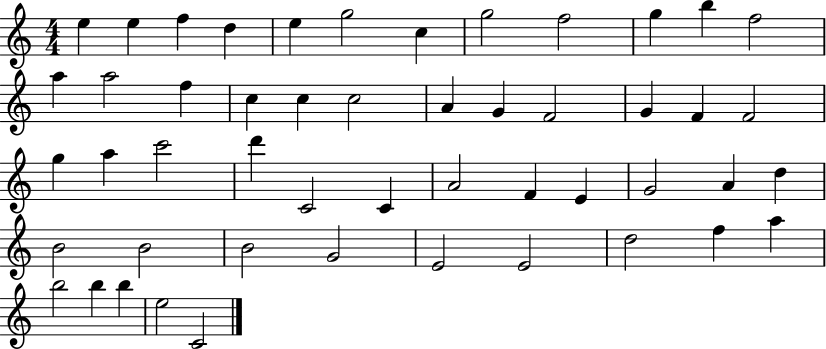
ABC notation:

X:1
T:
M:4/4
L:1/8
K:C
e2 e2 f2 d2 | e2 g4 c2 | g4 f4 | g2 b2 f4 |
a2 a4 f2 | c2 c2 c4 | A2 G2 F4 | G2 F2 F4 |
g2 a2 c'4 | d'2 C4 C2 | A4 F2 E2 | G4 A2 d2 |
B4 B4 | B4 G4 | E4 E4 | d4 f2 a2 |
b4 b2 b2 | e4 C4 |]